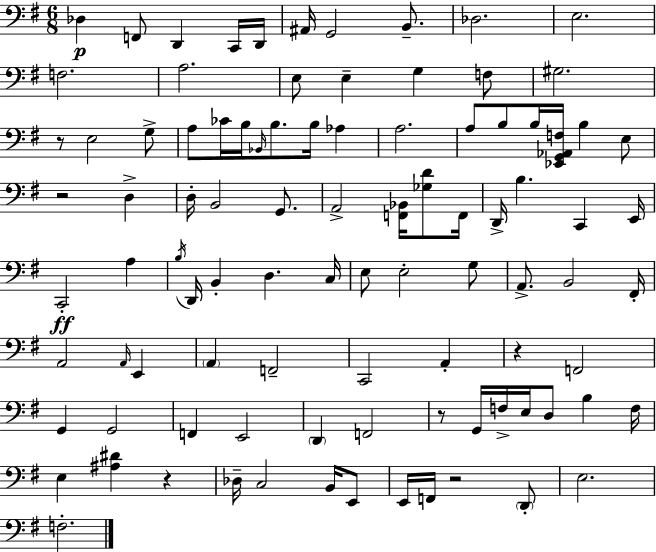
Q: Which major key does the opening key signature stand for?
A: G major